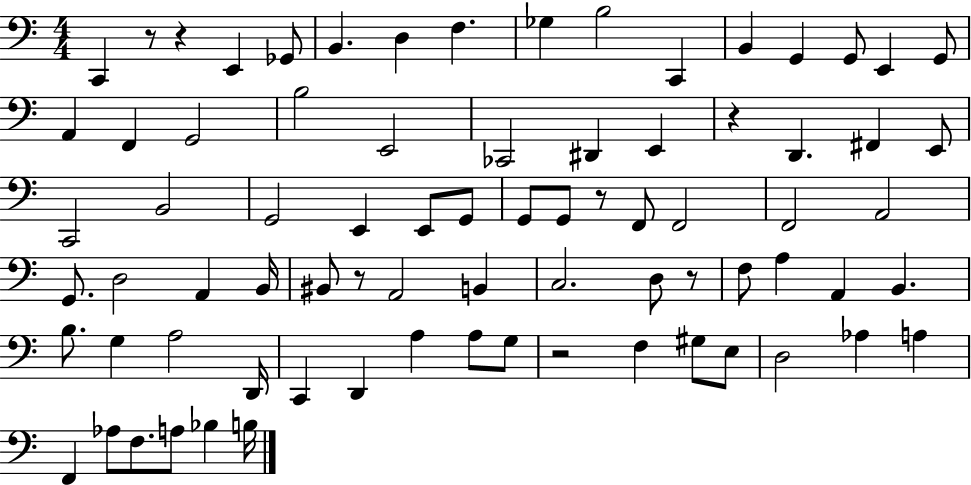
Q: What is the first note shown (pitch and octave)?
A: C2